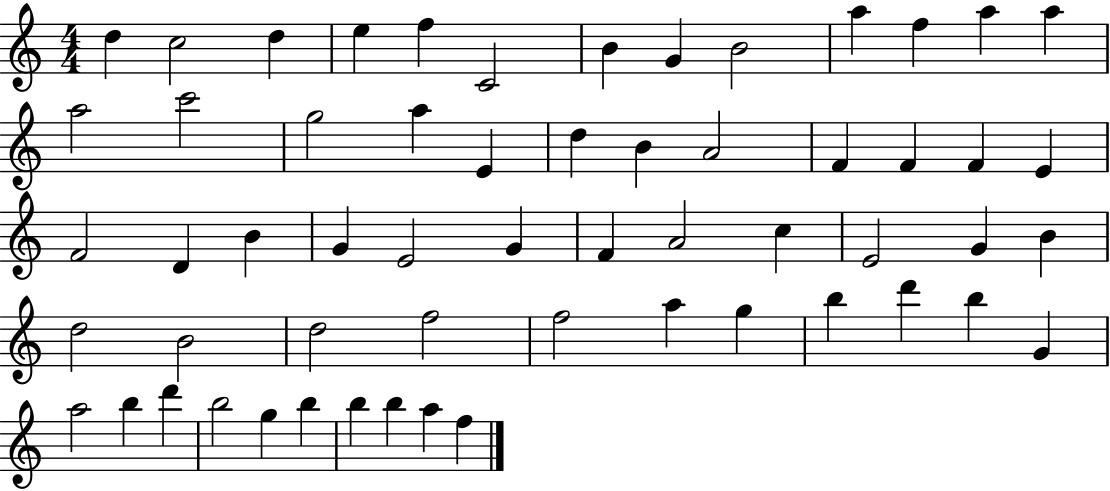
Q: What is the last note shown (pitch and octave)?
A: F5